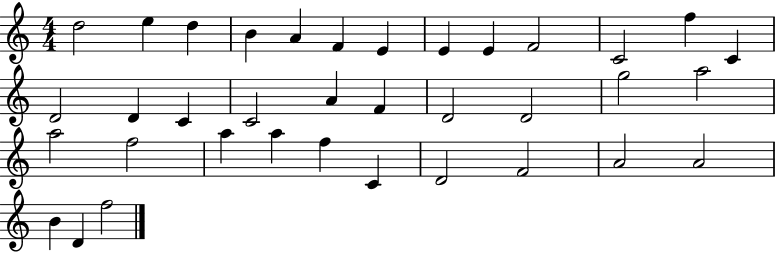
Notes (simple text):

D5/h E5/q D5/q B4/q A4/q F4/q E4/q E4/q E4/q F4/h C4/h F5/q C4/q D4/h D4/q C4/q C4/h A4/q F4/q D4/h D4/h G5/h A5/h A5/h F5/h A5/q A5/q F5/q C4/q D4/h F4/h A4/h A4/h B4/q D4/q F5/h